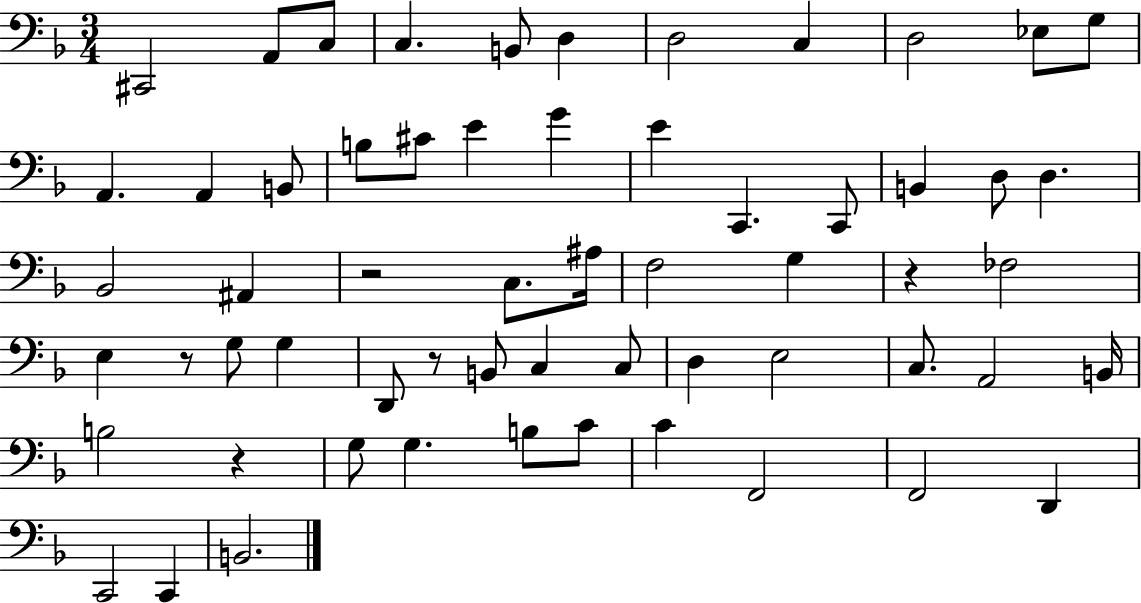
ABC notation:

X:1
T:
M:3/4
L:1/8
K:F clef=bass
^C,,4 A,, =C, | C,3 =B,, D,2 | D,4 C,2 | D,4 _E, G, |
A,,3 A,,2 =B,, | =B, ^C E2 G2 | E2 C,,3 C,, | =B,,2 D, D,3 |
B,,4 ^A,,2 | z4 C,3/2 ^A,/2 | F,4 G,2 | z2 _F,4 |
E,2 z G, G,2 | D,, z =B,, C,2 C, | D,2 E,4 | C,3/2 A,,4 =B,,/2 |
=B,4 z2 | G, G,3 =B, C | C2 F,,4 | F,,4 D,,2 |
C,,4 C,,2 | =B,,6 |]